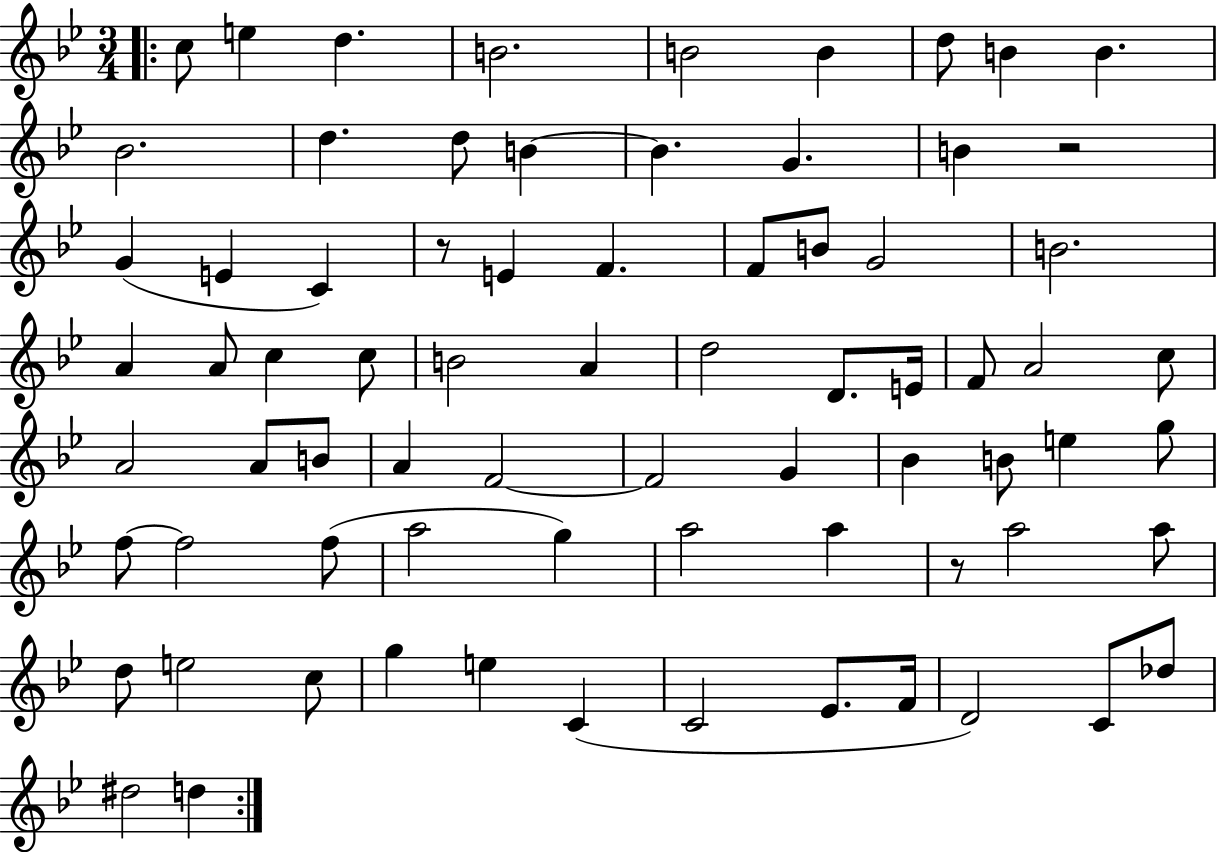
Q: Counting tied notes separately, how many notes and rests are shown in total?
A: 74